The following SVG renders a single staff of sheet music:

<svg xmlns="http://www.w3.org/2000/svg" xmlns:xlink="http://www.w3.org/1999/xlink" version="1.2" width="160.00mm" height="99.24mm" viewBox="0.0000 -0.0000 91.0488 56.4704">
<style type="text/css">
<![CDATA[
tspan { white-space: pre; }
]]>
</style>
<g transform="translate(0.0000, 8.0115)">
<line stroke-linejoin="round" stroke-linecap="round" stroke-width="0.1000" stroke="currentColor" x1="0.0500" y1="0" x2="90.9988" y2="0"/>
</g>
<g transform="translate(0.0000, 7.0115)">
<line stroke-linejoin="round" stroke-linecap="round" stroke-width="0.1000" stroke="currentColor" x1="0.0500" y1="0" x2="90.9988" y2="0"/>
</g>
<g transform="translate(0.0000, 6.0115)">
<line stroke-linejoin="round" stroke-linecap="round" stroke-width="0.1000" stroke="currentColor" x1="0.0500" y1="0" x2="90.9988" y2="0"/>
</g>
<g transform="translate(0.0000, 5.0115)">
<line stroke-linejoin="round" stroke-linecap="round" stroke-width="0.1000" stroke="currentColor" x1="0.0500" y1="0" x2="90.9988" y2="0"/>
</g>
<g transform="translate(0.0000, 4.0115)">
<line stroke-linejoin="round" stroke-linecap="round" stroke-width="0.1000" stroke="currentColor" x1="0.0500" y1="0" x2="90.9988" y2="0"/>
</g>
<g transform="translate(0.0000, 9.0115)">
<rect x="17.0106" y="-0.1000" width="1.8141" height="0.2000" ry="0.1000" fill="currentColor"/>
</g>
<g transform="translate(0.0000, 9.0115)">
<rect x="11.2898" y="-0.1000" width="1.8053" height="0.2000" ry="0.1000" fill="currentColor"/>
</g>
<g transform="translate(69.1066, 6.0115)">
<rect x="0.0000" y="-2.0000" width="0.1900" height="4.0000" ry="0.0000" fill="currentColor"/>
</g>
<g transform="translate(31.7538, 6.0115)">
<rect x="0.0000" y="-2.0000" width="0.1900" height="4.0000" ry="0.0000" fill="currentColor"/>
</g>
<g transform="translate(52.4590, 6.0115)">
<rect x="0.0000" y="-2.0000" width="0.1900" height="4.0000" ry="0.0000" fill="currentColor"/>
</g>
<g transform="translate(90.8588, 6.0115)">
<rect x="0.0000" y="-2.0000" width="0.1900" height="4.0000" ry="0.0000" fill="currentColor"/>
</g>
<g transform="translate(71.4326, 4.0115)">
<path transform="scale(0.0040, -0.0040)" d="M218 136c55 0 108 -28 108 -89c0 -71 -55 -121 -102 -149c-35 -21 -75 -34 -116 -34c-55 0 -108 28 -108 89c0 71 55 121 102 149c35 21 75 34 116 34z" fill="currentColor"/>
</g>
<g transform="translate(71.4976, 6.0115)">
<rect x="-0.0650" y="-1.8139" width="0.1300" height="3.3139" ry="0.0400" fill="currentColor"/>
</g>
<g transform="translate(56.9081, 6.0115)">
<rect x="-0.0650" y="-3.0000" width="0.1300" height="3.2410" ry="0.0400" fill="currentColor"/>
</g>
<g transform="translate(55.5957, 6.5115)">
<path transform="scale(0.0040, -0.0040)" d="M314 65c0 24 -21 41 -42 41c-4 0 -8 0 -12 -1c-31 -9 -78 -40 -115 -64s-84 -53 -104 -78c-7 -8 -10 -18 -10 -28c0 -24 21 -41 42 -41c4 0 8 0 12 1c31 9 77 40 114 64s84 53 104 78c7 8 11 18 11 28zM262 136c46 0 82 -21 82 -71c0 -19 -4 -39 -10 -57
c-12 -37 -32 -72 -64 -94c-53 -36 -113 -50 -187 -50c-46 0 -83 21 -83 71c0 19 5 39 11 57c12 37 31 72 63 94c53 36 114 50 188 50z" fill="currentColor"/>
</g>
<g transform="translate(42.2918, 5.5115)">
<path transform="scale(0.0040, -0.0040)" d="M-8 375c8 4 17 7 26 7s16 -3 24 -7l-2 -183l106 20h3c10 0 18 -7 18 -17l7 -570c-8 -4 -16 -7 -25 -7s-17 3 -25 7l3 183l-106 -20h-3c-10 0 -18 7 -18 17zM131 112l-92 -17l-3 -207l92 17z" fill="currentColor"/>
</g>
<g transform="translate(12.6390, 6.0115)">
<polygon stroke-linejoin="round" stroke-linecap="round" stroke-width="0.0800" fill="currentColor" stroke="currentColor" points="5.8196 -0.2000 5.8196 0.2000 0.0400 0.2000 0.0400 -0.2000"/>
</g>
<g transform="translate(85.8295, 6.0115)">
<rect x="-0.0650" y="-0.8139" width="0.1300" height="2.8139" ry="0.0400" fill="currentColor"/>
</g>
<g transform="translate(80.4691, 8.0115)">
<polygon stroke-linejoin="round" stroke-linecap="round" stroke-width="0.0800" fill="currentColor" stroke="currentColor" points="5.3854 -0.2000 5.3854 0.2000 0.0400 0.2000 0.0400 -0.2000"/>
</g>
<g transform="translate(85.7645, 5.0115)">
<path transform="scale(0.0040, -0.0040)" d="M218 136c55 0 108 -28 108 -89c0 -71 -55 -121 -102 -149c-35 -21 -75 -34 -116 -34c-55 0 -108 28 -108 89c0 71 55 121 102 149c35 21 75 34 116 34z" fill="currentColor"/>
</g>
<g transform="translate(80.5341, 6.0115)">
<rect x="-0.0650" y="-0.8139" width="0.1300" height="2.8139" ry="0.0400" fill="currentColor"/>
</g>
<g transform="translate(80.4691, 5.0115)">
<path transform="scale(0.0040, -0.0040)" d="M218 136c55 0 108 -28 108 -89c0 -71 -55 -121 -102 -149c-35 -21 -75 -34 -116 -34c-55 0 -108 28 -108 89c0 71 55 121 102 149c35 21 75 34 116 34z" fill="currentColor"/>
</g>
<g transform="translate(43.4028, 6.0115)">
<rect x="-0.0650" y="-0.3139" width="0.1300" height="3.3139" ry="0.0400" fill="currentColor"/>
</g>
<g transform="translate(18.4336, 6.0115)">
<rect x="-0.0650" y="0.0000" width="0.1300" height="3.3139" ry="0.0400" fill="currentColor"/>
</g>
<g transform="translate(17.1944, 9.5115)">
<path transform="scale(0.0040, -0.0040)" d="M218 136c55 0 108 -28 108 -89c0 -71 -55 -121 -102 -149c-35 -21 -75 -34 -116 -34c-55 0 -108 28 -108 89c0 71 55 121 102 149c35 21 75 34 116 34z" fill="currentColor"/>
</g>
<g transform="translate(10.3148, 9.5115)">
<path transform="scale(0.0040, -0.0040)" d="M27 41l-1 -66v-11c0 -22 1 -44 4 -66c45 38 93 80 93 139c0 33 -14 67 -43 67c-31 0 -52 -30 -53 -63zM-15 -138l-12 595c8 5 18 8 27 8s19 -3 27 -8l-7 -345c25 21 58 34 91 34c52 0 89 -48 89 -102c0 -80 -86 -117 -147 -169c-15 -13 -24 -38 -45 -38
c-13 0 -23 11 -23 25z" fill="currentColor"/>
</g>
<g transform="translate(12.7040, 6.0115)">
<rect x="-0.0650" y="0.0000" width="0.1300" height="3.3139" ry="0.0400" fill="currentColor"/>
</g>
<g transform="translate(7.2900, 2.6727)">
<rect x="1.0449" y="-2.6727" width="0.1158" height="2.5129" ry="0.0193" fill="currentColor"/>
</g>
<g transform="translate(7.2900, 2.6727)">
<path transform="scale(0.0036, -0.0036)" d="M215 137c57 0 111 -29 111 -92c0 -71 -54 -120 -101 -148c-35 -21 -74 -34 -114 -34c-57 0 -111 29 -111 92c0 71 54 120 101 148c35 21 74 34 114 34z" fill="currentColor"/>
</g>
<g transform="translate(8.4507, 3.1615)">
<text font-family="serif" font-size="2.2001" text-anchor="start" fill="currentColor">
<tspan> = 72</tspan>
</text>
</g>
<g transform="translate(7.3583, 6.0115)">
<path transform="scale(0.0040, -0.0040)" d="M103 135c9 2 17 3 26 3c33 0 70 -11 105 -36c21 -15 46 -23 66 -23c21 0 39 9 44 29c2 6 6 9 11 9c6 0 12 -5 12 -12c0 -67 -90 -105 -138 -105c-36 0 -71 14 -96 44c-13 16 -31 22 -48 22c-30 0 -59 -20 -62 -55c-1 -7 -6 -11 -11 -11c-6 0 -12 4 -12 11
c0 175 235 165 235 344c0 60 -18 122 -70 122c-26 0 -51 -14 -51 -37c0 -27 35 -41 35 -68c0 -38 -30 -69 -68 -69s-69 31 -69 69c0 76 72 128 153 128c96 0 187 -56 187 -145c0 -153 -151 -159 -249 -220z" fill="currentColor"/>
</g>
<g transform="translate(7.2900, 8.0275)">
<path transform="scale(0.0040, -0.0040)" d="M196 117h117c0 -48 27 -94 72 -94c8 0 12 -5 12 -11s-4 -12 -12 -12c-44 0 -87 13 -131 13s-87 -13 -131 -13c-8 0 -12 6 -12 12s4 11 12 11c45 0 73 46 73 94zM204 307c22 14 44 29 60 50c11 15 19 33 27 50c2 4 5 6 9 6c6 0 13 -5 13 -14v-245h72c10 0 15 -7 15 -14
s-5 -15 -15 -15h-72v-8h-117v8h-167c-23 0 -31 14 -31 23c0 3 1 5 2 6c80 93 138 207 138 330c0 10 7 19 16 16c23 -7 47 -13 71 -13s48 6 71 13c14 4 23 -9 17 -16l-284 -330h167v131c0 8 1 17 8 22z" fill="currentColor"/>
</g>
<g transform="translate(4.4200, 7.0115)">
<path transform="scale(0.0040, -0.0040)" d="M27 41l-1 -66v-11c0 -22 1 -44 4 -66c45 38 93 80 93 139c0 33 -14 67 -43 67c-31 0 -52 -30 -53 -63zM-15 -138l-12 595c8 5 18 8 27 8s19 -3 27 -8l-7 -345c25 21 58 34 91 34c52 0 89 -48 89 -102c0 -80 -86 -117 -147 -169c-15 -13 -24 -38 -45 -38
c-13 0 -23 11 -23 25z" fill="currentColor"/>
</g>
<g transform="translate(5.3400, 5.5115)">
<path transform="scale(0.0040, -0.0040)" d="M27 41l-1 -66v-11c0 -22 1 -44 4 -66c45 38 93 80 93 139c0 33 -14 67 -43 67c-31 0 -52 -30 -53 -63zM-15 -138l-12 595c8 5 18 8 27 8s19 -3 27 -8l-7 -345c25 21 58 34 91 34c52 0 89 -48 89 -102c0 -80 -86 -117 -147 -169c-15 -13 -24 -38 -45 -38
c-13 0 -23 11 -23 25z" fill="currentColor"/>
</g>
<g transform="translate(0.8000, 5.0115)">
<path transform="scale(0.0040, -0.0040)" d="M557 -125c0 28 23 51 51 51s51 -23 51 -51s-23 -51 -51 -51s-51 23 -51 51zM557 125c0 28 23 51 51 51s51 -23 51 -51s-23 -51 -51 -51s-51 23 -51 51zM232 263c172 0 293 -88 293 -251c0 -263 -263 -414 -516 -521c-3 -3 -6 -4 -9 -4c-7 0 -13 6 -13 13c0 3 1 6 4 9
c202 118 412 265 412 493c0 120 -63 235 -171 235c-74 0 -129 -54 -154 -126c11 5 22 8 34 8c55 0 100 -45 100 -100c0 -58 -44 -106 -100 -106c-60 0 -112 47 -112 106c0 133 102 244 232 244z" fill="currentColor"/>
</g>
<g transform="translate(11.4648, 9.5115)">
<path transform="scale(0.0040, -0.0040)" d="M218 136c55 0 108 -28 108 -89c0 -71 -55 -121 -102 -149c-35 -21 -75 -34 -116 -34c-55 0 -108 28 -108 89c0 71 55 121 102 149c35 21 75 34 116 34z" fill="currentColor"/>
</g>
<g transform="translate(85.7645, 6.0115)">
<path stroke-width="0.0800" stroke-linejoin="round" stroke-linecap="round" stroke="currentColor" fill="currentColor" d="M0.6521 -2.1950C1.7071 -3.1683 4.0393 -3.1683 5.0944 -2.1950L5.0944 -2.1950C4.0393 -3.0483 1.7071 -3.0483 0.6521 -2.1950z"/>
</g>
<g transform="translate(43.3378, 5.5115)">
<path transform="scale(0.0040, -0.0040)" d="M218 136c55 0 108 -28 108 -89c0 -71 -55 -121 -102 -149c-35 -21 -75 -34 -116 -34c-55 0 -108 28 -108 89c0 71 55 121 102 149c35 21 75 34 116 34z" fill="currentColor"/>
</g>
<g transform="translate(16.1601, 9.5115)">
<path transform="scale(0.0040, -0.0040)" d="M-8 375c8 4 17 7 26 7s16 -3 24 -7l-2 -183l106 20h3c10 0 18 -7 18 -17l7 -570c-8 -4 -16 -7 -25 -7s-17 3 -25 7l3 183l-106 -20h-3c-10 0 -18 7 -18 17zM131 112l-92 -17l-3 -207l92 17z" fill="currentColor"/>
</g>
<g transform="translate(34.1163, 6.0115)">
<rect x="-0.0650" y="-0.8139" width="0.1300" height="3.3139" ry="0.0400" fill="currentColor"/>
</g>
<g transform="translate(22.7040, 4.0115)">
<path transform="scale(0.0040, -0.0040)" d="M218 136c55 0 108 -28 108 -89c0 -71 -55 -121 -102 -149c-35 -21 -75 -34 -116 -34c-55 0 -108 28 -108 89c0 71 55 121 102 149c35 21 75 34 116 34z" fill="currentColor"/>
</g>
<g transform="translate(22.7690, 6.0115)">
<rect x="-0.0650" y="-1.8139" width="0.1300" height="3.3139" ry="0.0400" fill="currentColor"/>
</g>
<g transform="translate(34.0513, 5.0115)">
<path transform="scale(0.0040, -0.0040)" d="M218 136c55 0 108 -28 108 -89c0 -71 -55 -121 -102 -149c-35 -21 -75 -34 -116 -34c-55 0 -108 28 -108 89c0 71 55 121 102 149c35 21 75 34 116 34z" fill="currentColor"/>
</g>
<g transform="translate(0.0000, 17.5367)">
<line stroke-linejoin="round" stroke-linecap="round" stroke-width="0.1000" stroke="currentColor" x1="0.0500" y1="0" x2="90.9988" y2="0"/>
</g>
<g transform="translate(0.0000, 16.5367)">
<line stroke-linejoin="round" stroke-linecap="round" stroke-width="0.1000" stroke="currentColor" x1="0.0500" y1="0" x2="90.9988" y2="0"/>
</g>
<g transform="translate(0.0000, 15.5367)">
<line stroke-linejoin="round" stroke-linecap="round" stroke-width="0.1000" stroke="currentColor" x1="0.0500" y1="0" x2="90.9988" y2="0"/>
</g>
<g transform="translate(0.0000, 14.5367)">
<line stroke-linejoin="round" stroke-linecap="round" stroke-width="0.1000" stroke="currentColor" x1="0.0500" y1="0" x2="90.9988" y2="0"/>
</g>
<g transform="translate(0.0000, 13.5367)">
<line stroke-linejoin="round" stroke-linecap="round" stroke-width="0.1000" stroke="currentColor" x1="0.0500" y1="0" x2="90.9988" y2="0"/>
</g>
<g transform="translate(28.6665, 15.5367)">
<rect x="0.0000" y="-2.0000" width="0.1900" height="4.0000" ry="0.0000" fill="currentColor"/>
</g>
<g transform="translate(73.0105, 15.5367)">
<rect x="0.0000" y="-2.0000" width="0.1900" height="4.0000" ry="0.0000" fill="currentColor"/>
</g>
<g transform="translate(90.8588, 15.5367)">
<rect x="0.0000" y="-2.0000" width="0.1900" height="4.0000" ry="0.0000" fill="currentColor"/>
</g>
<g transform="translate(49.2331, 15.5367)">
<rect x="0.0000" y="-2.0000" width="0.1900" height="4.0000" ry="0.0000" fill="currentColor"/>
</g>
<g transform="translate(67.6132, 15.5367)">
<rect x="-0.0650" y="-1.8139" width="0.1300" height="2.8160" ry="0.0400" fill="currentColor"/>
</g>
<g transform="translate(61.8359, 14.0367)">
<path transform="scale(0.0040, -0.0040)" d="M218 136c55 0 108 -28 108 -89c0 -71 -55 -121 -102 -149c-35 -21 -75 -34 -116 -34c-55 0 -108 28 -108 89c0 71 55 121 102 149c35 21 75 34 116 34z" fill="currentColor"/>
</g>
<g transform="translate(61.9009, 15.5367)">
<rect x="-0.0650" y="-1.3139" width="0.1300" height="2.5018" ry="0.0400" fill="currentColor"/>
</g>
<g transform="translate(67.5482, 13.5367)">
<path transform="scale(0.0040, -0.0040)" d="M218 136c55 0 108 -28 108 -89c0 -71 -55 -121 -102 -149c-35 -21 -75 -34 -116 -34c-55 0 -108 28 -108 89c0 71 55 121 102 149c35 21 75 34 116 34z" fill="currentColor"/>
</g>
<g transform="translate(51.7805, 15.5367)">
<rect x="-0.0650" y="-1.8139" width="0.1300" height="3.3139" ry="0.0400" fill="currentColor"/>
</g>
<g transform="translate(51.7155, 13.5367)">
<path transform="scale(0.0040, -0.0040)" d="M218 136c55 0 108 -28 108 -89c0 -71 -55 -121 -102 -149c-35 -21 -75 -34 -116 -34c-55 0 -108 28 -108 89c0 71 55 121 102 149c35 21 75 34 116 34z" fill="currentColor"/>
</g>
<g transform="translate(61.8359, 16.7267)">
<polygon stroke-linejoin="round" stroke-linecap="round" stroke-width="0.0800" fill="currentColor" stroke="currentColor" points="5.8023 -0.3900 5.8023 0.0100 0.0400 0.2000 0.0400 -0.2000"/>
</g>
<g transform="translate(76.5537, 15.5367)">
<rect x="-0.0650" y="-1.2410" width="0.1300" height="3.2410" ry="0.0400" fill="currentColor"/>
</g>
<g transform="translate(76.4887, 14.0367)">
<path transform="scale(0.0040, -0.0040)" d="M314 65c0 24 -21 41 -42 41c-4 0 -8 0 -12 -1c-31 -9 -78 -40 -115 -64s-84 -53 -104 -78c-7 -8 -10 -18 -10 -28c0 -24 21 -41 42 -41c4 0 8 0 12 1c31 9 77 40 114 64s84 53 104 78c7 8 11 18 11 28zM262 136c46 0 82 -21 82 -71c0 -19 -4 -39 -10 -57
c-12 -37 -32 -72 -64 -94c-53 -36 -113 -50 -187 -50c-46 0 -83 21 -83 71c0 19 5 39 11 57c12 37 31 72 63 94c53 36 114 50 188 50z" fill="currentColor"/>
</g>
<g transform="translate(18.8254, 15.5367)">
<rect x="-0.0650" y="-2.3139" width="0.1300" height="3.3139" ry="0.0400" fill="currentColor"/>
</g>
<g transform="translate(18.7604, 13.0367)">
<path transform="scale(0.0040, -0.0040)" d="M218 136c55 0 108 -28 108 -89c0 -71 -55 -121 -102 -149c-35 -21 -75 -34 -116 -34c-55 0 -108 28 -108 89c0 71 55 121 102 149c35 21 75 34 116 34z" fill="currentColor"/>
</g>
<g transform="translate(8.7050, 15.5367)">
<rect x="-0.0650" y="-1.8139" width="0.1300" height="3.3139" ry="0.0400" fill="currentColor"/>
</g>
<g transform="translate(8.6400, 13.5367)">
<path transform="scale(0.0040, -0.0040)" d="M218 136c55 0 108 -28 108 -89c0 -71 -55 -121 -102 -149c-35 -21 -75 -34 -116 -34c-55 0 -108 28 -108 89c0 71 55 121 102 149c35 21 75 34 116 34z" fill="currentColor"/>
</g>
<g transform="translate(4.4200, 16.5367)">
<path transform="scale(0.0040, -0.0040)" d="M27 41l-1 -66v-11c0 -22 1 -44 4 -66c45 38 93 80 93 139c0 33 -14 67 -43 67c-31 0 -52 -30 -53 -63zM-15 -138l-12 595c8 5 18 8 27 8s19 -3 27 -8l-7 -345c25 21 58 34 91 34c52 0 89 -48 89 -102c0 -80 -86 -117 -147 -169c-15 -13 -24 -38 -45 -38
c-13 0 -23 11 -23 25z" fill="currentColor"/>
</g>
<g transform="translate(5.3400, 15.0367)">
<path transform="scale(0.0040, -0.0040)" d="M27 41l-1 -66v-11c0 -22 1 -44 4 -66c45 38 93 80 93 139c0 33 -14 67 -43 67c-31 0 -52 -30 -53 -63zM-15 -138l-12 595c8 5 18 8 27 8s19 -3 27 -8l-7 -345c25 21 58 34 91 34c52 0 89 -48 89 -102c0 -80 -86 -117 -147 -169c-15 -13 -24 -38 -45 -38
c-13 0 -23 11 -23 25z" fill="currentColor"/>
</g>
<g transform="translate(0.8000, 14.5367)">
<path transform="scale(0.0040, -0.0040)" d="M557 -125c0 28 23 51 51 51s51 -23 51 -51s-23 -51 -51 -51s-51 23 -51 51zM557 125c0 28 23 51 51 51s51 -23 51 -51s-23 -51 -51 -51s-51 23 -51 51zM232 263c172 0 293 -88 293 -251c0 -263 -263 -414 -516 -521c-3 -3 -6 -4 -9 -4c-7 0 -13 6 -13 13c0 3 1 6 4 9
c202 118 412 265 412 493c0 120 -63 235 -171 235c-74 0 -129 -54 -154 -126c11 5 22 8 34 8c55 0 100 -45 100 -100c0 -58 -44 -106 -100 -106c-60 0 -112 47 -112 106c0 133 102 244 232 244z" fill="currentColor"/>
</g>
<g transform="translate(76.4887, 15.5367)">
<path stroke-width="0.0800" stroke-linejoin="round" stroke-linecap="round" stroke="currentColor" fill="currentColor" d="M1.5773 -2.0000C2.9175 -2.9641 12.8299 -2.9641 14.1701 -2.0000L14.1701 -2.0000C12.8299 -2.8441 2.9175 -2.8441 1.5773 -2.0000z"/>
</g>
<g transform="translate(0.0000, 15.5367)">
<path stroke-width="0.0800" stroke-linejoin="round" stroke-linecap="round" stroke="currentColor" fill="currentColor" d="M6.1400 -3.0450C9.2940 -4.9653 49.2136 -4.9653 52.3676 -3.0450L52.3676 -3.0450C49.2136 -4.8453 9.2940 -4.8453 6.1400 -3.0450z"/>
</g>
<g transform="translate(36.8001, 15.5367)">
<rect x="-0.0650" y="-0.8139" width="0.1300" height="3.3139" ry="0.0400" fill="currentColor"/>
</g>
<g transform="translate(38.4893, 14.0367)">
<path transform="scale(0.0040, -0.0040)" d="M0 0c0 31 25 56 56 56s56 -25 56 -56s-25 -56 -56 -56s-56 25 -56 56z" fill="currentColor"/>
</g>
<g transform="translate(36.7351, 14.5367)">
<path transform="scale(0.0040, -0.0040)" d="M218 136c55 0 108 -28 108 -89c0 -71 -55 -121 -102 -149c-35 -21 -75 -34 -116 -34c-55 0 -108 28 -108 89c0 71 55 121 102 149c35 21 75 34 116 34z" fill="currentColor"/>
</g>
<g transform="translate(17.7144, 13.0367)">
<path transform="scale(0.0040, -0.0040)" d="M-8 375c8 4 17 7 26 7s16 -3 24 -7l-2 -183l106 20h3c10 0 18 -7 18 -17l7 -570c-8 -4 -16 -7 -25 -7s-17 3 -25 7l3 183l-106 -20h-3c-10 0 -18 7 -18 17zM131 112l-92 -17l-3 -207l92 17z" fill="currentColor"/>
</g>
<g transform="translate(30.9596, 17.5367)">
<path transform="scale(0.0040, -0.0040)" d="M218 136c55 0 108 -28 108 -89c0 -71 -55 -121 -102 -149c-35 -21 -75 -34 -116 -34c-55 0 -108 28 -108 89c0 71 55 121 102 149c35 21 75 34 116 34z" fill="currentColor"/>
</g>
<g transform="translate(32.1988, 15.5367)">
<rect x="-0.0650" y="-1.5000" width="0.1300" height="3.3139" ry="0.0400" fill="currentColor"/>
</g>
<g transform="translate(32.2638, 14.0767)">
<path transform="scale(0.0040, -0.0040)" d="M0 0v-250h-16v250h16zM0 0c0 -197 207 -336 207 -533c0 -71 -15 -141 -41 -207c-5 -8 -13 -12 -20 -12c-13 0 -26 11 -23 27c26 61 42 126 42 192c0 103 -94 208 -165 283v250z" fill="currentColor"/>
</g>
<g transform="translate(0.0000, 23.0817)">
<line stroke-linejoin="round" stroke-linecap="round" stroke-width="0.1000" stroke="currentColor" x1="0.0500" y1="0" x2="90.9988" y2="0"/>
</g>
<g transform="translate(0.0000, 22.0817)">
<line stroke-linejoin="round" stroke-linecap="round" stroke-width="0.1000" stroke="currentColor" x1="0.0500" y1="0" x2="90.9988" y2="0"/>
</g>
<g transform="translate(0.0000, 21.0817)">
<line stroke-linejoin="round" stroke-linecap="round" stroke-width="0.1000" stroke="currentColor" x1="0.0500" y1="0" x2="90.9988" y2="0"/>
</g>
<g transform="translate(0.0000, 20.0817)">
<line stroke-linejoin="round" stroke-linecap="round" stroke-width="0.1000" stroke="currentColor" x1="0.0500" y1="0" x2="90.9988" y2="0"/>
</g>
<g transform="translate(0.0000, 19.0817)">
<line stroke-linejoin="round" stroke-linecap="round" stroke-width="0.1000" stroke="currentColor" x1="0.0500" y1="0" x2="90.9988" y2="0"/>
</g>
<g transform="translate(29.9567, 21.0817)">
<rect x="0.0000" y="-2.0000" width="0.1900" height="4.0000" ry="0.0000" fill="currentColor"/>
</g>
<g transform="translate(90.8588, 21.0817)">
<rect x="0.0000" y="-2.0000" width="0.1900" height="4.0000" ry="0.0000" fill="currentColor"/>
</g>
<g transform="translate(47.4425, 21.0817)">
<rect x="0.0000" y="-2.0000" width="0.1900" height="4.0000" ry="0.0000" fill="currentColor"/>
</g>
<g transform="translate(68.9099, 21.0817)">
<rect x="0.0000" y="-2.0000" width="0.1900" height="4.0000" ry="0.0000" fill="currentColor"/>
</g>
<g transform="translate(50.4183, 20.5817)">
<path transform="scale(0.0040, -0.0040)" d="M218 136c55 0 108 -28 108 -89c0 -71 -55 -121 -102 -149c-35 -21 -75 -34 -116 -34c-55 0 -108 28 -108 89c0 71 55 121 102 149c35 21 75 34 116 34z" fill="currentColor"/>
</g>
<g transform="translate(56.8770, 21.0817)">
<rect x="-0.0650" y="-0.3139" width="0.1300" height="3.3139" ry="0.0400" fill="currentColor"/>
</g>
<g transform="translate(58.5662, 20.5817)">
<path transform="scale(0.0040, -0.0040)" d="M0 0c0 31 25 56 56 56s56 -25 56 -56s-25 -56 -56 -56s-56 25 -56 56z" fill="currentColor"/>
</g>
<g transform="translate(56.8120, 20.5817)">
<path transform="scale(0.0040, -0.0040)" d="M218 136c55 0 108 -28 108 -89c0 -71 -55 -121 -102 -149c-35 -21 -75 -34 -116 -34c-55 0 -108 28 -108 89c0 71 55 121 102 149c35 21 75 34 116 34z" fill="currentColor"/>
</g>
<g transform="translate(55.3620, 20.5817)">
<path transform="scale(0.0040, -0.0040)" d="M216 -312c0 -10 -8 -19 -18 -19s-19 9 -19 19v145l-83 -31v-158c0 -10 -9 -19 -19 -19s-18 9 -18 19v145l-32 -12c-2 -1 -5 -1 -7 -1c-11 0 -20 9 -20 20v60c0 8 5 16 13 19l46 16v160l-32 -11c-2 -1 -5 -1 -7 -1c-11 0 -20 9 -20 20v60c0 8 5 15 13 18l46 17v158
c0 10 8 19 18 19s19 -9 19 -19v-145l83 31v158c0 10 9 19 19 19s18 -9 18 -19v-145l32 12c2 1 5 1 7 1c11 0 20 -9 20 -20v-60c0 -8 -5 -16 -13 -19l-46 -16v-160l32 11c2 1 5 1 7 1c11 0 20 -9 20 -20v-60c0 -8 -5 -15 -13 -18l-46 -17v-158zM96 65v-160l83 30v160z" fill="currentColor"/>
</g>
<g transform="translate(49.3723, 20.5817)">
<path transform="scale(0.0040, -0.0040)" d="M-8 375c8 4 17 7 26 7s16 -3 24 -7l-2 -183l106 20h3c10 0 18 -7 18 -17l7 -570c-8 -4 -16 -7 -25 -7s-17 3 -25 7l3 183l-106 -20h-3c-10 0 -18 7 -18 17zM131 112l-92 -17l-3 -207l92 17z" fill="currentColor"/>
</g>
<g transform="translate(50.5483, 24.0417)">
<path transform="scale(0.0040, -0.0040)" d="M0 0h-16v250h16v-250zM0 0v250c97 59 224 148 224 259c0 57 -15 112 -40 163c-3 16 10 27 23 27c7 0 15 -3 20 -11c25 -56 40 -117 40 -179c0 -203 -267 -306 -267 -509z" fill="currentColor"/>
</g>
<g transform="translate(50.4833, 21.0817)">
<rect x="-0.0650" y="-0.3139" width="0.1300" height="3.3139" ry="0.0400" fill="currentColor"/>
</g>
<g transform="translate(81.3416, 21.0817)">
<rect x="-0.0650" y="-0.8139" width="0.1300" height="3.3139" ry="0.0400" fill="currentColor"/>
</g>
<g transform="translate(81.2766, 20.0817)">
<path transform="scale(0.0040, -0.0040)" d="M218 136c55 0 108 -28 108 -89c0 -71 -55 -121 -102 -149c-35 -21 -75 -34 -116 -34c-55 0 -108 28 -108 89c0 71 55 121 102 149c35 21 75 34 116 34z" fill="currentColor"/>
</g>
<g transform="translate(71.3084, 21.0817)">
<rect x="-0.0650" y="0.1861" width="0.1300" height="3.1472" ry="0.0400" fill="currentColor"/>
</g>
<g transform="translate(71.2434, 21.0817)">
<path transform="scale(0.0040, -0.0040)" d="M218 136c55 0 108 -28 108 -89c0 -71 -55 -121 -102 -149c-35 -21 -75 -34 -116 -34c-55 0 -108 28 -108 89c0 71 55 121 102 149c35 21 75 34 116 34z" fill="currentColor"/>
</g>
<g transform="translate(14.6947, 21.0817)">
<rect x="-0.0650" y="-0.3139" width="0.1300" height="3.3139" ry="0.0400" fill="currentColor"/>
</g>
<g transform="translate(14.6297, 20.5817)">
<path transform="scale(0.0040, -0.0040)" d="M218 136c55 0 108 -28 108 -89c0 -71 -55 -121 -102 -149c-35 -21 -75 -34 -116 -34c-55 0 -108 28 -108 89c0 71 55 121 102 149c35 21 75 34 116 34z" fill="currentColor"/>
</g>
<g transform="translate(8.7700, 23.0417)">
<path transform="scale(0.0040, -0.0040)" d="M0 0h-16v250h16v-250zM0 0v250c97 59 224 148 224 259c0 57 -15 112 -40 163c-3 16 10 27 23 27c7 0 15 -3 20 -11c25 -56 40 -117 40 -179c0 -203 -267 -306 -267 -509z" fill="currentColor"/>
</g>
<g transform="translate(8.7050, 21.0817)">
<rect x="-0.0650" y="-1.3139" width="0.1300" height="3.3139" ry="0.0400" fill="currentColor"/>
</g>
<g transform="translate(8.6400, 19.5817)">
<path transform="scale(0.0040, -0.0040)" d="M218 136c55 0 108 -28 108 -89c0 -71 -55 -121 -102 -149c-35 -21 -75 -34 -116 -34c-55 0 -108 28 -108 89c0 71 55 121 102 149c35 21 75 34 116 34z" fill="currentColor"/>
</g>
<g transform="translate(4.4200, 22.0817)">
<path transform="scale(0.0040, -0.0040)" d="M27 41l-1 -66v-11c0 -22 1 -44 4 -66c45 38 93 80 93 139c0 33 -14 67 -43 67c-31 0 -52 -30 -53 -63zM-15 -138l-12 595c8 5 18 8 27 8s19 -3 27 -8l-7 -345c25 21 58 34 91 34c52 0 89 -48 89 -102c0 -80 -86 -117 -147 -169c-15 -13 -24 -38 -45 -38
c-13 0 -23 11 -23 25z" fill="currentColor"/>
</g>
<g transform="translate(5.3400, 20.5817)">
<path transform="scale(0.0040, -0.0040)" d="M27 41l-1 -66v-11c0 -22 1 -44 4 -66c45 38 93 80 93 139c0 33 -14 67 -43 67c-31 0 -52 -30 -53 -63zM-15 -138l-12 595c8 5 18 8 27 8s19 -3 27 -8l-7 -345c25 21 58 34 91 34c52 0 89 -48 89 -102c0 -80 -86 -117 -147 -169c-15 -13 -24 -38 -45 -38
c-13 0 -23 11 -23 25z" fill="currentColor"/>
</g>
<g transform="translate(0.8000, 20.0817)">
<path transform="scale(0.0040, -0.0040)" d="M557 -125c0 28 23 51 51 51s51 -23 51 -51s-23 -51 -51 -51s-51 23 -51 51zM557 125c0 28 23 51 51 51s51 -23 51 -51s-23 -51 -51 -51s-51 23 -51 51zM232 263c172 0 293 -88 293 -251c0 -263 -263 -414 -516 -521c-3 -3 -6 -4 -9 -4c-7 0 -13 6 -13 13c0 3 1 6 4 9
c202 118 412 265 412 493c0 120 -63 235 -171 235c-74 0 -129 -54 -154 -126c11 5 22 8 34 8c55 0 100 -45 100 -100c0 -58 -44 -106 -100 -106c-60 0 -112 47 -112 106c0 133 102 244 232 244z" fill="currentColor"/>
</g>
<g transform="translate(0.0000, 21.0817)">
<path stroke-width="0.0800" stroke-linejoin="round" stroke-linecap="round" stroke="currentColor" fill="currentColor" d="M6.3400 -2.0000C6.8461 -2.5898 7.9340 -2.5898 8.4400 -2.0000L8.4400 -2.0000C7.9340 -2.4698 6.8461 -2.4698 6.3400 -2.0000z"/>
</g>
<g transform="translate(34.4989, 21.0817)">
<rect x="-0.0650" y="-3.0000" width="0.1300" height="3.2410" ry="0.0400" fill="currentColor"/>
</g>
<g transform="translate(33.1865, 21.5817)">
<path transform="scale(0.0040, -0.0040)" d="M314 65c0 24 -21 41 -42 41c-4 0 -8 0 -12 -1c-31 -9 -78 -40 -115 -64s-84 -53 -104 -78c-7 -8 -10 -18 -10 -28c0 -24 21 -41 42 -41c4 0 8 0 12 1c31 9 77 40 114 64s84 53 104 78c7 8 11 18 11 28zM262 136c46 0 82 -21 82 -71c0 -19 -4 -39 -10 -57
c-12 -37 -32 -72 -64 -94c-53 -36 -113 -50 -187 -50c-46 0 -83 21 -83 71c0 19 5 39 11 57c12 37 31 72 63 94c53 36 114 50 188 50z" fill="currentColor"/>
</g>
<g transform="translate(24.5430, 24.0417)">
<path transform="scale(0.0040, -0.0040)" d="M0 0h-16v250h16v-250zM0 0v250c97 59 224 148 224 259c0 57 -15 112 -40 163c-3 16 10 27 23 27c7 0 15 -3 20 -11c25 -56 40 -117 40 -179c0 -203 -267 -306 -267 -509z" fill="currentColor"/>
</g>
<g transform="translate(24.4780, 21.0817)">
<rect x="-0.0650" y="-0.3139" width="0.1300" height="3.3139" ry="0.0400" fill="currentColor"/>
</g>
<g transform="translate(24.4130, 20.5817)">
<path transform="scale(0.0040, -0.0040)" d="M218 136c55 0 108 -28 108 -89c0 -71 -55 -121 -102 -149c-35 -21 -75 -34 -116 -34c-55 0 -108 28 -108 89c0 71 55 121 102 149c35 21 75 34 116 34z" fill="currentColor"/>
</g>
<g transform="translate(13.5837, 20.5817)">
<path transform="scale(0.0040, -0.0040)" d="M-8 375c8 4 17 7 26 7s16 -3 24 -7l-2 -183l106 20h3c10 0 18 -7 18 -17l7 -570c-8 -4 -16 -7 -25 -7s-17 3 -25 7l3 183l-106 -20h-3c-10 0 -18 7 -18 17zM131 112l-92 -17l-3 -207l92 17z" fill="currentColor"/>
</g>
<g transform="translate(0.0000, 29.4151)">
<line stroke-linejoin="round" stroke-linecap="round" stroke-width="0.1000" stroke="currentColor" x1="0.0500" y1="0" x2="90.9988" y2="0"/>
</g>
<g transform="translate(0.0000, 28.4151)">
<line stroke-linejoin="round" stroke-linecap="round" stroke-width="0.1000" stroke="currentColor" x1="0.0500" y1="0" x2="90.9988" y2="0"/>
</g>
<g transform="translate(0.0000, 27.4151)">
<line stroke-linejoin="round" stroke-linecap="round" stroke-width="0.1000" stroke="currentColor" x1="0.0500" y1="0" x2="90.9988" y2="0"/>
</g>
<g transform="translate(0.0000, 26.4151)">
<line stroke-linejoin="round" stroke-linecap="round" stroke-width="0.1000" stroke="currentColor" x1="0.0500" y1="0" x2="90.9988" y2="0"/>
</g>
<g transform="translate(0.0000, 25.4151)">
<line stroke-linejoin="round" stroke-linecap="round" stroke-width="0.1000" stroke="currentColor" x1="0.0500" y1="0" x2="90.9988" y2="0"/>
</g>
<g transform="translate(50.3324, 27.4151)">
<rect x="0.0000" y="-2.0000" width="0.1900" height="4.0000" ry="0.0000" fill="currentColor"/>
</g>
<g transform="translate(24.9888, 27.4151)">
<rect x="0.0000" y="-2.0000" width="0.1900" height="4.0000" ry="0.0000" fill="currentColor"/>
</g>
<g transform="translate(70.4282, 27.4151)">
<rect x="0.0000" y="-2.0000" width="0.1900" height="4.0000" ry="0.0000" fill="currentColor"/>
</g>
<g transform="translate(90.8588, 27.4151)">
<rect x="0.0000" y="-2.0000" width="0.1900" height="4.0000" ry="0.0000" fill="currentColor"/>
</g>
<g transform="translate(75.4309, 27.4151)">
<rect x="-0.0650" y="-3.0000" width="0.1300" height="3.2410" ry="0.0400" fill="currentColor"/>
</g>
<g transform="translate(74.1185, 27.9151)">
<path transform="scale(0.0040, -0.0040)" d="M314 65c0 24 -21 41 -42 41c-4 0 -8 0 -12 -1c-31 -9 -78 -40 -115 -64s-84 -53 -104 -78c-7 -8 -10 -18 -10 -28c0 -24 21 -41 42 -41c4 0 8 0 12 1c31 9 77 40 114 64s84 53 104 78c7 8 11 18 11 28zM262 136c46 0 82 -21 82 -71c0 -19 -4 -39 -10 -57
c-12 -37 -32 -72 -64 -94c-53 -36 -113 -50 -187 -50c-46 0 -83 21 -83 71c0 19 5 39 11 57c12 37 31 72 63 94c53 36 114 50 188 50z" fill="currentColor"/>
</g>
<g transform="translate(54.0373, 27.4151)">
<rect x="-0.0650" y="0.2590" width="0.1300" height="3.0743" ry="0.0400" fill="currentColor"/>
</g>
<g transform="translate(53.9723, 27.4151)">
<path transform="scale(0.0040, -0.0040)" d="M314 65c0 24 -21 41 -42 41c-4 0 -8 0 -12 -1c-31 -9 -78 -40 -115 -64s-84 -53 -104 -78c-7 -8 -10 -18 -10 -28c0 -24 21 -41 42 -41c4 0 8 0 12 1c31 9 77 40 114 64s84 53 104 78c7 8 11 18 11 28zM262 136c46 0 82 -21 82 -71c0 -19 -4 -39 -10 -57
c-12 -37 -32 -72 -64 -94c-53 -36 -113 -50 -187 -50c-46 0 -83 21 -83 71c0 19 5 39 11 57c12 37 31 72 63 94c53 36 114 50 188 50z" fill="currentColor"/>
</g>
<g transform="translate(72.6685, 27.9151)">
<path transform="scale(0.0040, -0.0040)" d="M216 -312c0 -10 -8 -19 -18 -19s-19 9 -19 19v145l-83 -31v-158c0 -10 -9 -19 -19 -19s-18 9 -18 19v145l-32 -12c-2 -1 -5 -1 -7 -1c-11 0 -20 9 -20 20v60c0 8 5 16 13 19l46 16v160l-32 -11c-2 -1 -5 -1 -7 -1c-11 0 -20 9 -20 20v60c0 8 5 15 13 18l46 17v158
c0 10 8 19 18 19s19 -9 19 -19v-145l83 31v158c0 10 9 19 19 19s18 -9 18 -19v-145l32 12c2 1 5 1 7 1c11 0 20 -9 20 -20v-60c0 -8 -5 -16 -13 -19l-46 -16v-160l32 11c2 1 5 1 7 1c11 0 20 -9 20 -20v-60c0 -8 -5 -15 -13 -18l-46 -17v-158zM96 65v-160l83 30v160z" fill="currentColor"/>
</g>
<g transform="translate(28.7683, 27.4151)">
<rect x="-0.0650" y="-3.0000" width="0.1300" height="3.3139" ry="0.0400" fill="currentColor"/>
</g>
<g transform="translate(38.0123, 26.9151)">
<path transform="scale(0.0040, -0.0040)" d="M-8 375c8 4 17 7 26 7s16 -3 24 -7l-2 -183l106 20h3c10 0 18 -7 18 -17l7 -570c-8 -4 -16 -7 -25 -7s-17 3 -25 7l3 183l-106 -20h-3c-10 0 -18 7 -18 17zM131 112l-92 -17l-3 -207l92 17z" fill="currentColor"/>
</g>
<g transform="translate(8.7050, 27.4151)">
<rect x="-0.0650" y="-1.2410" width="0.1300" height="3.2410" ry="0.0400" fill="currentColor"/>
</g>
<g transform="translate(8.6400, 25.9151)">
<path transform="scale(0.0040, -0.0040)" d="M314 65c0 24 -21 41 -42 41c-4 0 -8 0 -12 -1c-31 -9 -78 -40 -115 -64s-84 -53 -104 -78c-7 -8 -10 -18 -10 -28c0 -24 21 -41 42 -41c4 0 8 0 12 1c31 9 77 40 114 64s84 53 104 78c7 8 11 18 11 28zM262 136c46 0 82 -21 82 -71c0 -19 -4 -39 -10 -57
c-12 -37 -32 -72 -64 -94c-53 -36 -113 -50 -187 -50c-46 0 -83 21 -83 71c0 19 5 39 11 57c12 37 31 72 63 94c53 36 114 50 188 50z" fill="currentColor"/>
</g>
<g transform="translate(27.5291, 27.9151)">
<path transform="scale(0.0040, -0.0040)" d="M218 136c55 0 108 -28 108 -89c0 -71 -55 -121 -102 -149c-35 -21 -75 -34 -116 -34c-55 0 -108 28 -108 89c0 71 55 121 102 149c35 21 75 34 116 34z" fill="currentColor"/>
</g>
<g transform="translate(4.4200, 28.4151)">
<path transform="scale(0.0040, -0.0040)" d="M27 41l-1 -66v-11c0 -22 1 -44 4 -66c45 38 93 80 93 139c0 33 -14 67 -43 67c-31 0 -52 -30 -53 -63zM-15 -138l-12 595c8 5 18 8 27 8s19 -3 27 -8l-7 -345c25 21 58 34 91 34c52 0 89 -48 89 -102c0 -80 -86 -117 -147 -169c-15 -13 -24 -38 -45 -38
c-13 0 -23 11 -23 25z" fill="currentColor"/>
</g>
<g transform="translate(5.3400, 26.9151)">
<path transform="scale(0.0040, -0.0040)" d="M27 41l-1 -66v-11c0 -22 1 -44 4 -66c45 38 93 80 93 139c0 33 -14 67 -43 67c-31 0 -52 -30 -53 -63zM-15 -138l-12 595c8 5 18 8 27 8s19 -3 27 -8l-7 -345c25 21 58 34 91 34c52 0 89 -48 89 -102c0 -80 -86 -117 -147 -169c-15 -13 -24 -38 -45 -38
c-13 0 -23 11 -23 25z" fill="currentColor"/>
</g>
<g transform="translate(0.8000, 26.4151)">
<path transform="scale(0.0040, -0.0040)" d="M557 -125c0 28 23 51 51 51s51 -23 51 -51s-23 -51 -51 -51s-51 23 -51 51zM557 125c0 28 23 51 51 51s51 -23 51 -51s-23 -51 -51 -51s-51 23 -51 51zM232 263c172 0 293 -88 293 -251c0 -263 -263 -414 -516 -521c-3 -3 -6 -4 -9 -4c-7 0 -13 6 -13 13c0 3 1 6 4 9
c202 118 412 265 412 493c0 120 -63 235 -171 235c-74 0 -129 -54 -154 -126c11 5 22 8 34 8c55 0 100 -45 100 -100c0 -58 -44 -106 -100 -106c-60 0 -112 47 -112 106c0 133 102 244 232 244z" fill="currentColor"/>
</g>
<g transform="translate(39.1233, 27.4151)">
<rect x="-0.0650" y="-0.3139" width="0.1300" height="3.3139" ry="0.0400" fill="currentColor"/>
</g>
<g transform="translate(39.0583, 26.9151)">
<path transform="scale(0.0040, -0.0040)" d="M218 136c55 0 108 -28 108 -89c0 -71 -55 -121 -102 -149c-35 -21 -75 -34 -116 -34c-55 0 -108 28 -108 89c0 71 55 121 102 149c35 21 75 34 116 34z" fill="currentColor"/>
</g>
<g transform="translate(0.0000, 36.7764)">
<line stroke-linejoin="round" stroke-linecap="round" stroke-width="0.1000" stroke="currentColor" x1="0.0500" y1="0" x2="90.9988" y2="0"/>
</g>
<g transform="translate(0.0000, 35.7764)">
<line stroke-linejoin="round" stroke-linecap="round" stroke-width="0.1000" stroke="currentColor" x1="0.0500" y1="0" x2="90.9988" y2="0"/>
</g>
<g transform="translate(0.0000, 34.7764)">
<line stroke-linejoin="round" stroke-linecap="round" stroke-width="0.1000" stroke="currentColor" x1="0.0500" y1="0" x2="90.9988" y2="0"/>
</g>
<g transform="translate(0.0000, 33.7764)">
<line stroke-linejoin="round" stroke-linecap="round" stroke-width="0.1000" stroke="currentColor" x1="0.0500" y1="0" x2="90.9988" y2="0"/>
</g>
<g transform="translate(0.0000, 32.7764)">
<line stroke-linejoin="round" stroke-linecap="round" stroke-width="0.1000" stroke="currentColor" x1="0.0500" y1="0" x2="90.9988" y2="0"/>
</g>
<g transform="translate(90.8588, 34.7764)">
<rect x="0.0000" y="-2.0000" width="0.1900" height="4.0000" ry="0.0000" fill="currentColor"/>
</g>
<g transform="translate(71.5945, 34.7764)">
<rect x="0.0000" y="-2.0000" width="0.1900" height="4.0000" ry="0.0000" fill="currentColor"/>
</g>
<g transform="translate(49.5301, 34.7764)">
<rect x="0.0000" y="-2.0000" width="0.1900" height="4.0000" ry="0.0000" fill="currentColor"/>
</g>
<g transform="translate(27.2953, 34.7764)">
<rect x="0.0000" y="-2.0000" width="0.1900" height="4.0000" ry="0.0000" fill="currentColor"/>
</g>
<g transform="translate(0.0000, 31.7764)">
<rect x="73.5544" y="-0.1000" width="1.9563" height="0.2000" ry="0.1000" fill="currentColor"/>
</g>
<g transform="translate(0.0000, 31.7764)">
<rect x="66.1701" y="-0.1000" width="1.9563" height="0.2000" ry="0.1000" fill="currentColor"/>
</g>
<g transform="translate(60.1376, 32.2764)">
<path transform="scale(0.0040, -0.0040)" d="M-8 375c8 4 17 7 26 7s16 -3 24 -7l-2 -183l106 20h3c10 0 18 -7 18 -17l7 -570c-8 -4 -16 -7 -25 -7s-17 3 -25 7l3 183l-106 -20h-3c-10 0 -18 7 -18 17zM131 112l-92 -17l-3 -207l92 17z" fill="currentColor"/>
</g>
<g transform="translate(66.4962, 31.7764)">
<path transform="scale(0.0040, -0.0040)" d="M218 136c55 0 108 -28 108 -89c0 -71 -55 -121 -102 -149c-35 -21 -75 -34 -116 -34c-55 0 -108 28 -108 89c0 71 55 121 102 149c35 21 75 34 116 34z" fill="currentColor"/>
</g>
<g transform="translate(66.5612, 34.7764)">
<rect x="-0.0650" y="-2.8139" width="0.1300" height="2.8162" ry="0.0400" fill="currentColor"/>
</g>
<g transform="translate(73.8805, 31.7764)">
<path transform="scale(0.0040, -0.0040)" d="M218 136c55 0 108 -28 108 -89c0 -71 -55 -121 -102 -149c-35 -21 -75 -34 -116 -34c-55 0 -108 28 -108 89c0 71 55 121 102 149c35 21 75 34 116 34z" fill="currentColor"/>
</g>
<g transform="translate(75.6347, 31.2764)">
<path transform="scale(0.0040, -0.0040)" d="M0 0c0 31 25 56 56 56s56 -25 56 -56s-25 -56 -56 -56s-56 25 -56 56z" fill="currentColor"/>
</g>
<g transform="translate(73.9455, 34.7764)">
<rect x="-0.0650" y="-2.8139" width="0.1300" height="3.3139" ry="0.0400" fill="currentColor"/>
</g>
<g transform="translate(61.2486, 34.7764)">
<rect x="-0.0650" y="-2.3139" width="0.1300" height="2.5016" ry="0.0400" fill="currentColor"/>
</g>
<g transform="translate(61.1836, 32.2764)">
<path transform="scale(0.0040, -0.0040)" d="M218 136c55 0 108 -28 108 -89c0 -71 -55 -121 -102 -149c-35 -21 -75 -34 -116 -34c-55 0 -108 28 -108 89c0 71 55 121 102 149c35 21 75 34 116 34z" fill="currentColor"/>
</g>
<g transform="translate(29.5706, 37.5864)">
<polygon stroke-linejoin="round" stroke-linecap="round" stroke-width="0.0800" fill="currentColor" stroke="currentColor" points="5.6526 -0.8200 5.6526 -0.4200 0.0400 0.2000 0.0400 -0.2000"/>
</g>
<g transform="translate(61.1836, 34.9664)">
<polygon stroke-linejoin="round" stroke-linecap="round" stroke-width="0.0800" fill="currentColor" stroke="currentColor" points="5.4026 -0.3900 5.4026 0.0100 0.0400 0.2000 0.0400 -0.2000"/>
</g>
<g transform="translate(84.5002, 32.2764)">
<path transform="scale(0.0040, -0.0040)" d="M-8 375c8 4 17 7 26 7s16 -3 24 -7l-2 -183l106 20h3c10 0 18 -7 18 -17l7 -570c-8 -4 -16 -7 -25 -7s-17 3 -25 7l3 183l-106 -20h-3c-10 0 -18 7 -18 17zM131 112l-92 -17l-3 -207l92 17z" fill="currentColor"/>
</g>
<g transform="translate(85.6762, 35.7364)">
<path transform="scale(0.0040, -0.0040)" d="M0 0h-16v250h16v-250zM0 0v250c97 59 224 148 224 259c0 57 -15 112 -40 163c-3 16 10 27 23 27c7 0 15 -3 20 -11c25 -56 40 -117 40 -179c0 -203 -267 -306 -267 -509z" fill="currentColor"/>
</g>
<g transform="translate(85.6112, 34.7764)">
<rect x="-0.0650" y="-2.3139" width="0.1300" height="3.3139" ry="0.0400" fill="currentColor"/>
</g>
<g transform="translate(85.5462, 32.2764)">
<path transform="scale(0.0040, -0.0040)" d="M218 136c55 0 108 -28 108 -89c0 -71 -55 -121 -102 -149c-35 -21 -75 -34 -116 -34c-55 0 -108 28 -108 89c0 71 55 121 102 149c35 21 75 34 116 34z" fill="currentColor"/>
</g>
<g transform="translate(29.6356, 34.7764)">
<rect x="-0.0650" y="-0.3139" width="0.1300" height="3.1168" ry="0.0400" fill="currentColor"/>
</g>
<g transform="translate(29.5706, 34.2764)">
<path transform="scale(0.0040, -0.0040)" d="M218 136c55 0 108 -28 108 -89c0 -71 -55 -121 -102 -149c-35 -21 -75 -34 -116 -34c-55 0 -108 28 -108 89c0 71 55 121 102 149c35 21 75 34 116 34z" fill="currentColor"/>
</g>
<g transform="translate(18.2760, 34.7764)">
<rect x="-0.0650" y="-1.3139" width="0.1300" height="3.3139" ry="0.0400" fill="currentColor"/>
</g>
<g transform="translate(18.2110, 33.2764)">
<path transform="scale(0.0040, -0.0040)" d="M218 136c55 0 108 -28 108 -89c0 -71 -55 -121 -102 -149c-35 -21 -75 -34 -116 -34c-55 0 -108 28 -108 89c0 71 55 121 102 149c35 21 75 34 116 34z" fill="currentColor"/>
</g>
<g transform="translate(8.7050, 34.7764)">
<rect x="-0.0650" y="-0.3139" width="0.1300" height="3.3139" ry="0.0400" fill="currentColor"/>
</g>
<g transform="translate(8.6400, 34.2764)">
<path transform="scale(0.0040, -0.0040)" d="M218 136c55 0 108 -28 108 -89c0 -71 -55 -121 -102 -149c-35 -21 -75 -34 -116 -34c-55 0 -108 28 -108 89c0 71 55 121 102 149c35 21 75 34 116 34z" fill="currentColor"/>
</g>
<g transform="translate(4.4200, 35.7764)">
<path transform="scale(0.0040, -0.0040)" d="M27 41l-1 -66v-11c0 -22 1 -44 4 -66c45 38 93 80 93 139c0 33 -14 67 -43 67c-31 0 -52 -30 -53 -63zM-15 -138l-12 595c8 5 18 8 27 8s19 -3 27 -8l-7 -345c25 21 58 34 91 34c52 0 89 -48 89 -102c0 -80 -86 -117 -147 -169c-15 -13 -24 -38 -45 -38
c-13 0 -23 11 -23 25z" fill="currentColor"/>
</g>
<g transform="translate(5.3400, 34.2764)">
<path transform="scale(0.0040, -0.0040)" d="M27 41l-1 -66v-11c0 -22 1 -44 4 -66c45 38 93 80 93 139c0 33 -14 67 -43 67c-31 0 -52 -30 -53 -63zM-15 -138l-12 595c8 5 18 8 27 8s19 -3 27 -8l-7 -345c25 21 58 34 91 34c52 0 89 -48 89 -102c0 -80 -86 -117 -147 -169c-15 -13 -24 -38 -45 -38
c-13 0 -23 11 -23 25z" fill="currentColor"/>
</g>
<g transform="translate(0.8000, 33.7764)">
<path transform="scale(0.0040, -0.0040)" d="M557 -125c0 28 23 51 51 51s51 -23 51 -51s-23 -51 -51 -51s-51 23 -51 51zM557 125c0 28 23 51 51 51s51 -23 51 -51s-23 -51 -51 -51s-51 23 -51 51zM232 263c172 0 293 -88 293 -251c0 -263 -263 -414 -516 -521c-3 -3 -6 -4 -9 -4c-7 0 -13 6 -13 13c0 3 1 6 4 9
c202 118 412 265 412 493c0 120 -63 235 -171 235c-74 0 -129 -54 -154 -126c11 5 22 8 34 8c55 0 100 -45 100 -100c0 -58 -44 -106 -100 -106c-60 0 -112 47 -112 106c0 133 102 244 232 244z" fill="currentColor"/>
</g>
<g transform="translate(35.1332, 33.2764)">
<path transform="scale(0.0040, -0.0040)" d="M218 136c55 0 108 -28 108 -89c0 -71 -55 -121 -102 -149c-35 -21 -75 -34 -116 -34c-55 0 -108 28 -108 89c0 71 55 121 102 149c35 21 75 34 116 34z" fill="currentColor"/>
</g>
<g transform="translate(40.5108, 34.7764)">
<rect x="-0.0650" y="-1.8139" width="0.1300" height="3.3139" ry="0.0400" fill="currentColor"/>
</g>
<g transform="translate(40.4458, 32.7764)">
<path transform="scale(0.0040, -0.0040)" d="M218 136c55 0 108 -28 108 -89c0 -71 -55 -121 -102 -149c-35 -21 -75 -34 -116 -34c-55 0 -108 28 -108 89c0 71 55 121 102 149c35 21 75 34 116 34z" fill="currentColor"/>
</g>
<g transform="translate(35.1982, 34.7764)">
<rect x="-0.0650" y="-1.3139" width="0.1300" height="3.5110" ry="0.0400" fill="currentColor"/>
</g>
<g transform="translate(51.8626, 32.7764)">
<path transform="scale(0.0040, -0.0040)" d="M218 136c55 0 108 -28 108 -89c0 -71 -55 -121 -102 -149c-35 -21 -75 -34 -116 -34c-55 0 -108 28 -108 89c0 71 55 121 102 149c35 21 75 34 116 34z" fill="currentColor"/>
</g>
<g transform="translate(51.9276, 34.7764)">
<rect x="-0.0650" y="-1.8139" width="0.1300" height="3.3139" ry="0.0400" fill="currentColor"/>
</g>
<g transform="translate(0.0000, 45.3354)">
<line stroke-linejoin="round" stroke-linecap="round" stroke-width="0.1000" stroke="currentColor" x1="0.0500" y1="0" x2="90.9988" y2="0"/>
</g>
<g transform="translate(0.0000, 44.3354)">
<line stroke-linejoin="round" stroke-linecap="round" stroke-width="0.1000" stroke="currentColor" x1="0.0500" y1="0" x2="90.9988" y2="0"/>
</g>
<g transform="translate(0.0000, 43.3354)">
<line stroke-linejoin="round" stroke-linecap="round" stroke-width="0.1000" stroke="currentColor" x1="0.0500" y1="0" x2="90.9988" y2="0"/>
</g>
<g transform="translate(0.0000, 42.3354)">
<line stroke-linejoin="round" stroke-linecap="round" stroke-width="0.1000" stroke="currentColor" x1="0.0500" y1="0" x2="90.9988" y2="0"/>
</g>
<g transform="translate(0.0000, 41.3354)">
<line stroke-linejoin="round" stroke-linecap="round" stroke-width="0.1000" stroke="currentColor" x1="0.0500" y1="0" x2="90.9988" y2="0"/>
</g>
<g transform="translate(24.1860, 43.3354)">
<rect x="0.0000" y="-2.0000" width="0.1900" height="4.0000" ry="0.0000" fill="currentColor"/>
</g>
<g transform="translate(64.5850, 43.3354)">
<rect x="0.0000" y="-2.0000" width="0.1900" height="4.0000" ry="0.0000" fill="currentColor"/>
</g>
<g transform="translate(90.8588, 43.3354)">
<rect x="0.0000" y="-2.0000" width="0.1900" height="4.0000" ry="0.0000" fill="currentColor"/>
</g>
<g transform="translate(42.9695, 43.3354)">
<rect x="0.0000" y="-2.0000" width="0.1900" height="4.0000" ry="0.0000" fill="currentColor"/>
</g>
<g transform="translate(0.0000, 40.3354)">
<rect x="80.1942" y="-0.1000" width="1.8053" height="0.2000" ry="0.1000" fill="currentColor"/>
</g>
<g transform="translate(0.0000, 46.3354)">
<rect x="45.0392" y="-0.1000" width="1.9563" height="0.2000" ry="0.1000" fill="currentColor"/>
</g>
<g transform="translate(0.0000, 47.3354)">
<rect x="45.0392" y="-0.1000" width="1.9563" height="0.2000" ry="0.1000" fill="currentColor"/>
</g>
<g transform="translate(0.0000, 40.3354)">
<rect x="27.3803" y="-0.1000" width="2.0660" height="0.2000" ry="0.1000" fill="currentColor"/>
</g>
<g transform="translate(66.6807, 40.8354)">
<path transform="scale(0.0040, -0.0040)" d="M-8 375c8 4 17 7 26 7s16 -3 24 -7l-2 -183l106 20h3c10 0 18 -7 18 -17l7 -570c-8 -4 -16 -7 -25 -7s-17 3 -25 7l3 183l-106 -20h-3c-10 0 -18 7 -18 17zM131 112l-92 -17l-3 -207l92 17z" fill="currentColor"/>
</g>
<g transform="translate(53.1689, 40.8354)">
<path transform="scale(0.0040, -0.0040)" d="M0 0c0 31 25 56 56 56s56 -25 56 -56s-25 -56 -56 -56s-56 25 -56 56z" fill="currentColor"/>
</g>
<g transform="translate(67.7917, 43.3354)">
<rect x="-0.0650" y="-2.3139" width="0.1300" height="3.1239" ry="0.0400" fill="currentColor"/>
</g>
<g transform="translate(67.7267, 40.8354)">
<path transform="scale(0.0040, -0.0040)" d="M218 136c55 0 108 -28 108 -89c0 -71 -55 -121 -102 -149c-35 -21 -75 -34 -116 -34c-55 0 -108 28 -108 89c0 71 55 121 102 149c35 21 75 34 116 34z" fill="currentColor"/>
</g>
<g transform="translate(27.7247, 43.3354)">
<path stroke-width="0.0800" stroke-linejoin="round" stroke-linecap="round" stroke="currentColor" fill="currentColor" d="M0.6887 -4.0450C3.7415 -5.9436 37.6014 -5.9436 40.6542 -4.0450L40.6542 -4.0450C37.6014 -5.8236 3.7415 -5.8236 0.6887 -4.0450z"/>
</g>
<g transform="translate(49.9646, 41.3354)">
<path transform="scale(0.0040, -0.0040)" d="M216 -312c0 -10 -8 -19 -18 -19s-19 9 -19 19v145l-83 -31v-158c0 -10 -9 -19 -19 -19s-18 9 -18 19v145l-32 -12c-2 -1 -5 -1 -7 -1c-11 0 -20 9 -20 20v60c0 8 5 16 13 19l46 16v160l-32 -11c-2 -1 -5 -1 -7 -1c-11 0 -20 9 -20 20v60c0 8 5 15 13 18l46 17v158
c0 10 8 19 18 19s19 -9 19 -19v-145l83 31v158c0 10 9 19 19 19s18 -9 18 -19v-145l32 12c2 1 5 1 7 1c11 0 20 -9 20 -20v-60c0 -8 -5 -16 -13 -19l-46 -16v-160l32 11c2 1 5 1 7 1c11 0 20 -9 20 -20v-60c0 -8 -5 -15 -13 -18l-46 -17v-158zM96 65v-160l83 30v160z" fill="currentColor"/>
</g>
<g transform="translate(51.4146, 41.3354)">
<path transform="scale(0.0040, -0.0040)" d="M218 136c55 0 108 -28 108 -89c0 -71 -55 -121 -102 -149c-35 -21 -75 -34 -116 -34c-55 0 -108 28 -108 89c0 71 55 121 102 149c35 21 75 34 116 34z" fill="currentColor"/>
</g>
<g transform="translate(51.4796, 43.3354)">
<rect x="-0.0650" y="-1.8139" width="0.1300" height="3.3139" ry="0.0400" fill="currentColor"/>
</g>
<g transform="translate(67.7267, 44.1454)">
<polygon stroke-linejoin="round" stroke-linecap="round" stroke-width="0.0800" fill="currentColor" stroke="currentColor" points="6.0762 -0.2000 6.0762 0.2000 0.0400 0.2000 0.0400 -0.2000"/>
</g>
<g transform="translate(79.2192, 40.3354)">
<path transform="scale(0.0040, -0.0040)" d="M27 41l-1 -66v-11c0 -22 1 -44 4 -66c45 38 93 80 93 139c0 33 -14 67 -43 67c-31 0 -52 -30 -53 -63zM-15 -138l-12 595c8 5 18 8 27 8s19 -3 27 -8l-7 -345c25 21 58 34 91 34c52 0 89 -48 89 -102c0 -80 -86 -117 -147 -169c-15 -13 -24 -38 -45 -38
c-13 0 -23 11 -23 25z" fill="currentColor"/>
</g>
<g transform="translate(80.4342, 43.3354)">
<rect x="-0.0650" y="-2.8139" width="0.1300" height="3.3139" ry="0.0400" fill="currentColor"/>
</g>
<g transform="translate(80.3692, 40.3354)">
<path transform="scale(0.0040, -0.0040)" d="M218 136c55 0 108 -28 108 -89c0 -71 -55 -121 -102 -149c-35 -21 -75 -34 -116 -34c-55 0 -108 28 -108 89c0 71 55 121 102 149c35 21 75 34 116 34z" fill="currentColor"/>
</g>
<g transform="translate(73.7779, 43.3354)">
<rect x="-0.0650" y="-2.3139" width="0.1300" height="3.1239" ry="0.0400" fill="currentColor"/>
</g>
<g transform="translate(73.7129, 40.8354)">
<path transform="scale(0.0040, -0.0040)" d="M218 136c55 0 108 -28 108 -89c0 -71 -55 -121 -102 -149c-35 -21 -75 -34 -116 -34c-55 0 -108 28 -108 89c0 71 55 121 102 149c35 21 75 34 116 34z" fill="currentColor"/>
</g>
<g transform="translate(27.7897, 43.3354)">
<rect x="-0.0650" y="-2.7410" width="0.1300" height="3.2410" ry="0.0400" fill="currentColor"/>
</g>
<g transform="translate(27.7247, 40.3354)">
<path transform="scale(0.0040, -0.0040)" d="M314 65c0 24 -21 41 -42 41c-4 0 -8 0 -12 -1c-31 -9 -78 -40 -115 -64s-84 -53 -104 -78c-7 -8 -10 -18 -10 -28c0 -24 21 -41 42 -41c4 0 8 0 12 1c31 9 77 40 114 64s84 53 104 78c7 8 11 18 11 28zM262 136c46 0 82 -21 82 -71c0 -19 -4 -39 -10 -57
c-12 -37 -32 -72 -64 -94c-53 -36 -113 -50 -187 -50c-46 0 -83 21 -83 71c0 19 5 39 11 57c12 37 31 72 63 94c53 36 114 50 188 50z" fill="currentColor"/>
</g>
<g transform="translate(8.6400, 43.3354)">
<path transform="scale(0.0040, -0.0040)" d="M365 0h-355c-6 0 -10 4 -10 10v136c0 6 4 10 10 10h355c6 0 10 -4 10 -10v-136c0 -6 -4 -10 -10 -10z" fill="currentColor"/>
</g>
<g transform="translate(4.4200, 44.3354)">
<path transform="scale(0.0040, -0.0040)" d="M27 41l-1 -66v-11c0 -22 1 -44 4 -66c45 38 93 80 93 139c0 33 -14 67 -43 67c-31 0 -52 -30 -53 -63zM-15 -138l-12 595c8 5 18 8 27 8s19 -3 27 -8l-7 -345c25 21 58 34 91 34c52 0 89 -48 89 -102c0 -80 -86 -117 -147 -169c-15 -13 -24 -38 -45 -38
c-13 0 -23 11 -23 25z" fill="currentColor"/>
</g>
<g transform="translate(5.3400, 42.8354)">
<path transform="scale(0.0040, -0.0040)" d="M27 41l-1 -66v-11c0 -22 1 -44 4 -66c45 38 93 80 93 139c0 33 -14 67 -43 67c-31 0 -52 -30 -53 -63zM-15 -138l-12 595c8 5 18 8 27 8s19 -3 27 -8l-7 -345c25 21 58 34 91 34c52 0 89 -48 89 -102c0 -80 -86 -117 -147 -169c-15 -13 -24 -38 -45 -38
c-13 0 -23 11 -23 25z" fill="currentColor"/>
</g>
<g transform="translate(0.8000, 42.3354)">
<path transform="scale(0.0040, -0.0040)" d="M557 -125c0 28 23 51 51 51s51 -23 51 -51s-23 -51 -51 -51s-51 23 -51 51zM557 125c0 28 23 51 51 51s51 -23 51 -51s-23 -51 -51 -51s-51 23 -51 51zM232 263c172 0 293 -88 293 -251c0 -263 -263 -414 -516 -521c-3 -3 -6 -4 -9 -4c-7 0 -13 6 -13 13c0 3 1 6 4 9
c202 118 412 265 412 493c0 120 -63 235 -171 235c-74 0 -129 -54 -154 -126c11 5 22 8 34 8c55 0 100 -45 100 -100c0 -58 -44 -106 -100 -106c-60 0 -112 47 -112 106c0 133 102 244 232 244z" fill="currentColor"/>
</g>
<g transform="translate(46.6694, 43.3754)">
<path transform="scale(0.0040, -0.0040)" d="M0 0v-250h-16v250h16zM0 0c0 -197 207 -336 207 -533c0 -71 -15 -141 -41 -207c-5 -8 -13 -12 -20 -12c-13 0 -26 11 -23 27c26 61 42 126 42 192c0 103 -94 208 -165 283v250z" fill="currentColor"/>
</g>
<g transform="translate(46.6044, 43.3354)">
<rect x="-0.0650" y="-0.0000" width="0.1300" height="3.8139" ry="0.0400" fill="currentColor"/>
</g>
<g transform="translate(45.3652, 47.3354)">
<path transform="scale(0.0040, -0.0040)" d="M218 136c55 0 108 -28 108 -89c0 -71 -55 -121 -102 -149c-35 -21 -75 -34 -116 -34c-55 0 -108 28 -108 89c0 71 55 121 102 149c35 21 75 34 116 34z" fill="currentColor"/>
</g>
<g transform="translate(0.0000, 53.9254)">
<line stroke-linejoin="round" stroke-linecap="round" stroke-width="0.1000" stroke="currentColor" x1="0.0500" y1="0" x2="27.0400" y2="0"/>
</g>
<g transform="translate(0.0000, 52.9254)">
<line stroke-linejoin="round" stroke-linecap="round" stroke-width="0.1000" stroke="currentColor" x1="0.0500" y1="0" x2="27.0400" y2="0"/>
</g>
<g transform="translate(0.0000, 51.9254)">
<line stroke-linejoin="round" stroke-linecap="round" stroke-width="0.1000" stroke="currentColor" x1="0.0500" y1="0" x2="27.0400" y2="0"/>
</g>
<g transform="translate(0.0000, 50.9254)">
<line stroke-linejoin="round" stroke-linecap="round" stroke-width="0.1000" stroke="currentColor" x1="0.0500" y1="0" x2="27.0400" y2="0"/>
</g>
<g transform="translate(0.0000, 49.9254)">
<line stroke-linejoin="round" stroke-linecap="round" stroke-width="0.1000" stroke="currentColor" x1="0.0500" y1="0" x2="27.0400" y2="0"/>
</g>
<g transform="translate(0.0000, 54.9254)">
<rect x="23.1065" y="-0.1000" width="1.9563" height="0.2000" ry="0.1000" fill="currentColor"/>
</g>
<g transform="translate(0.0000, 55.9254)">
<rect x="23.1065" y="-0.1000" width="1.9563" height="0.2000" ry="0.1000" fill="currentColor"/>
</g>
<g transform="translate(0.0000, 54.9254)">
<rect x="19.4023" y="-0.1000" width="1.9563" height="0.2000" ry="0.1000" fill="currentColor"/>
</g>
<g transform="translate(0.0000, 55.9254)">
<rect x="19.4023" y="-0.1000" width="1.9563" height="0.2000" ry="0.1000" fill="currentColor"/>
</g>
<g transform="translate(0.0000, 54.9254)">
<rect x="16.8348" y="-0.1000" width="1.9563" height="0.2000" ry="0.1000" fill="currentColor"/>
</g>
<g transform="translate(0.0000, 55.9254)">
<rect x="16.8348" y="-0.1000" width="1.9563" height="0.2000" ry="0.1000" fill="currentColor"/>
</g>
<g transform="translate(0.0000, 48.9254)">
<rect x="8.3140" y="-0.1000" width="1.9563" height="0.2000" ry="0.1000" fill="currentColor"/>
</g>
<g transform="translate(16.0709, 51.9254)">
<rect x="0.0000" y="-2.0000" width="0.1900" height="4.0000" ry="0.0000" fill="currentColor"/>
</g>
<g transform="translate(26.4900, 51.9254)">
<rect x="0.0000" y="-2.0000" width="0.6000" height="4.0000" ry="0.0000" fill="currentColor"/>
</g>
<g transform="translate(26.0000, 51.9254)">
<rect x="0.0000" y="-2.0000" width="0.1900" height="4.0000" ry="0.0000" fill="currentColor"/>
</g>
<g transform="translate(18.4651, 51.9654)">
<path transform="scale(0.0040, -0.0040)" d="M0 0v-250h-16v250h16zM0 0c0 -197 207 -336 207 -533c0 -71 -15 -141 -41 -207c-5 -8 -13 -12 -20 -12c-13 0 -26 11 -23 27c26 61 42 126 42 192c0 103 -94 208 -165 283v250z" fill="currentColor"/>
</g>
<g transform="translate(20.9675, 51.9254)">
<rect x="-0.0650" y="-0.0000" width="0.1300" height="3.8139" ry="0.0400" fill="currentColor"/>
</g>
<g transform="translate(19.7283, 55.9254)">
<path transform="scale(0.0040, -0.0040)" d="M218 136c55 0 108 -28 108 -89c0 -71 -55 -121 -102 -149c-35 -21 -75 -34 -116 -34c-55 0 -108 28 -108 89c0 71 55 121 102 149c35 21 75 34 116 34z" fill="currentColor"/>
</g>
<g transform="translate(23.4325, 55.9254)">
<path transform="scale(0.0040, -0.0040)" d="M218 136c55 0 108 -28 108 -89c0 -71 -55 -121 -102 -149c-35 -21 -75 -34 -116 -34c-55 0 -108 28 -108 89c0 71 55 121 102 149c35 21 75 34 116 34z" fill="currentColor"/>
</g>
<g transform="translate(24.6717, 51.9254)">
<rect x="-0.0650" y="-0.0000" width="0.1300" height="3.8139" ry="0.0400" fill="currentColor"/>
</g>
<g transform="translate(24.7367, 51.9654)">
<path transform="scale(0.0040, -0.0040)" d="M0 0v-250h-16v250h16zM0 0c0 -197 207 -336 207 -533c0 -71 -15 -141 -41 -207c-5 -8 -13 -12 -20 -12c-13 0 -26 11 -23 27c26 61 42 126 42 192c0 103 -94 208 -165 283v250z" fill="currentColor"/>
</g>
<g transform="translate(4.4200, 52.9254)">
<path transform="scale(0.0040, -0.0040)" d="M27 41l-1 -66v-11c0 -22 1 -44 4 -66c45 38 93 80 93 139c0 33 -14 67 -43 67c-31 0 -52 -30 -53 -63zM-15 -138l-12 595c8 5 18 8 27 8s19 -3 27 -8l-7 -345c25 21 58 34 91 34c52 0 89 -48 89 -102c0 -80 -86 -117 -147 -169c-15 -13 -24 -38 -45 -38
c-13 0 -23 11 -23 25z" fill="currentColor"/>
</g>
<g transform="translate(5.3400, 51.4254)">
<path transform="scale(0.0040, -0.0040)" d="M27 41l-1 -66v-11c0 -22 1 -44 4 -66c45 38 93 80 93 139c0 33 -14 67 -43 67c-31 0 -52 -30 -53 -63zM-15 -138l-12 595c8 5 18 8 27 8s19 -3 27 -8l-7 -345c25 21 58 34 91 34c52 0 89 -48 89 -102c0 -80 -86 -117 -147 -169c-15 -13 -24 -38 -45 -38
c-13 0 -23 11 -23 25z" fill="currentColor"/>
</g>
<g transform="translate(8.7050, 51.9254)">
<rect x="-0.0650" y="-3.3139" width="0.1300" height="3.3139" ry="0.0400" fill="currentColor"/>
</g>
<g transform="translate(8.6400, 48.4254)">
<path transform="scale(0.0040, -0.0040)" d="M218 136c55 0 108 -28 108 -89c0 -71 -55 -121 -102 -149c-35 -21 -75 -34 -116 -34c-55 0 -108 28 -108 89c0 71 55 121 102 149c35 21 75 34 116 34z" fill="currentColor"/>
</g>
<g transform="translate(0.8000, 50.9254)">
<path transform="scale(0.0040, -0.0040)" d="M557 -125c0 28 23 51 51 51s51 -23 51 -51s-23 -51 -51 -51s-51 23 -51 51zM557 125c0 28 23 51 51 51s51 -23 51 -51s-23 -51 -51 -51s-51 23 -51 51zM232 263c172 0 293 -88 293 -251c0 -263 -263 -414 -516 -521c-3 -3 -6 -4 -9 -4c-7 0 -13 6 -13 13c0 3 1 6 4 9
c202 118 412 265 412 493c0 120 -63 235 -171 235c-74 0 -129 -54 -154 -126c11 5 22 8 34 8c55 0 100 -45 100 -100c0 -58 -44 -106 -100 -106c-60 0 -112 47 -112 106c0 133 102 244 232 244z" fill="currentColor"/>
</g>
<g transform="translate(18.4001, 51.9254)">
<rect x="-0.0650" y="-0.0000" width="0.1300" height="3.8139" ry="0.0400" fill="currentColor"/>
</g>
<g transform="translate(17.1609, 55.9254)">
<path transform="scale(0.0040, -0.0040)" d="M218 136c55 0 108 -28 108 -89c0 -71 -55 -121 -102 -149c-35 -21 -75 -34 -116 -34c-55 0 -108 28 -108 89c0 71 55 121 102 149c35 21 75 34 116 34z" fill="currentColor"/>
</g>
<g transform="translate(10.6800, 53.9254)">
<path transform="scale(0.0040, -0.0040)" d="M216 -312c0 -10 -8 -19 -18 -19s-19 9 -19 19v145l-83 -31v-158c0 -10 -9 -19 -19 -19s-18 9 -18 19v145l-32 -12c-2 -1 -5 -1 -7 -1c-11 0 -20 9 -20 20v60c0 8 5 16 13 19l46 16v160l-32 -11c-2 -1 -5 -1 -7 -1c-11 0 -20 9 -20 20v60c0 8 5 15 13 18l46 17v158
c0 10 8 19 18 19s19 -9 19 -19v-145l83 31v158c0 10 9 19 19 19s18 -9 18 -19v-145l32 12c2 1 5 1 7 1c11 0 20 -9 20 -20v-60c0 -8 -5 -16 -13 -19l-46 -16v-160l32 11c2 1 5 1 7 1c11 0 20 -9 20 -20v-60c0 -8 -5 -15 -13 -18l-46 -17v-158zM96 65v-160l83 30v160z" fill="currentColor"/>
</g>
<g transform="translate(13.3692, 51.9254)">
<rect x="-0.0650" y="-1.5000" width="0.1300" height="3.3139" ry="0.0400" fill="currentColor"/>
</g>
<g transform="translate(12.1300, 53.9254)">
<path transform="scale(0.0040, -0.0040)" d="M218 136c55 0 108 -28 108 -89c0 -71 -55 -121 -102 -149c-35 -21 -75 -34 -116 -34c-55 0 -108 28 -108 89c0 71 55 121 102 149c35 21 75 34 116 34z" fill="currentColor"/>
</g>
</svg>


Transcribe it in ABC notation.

X:1
T:
M:2/4
L:1/8
Q:1/4=72
K:Bb clef=bass
_D,, =D,, A,2 | F,2 =E,2 | C,4 | A,2 F, (F, |
A,2 =B,2 | G,, F,3 | A,2) G, A, | G,4- |
G, =E,2 =E, | C,4 | =E, ^E,3 | D,2 F,2 |
G,4 | C,2 =E,2 | D,4 | ^C,4 |
E,2 G,2 | E, G, A,2 | A,2 =B, C | C3 =B, |
z4 | (C4 | C,, ^A,3 | =B,) =B, _C2 |
D2 ^G,,2 | C,, C,,2 C,, |]